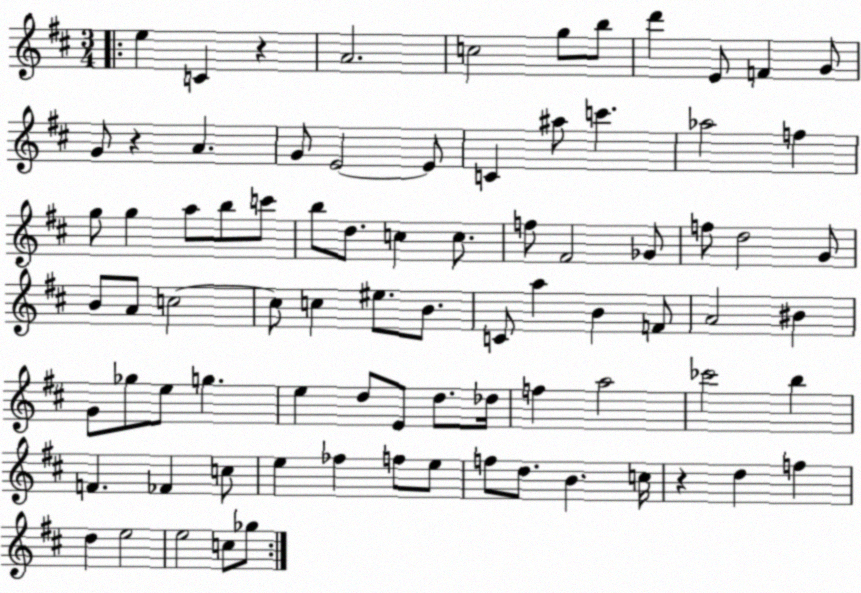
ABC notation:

X:1
T:
M:3/4
L:1/8
K:D
|: e2 =C2 z2 | A6 | =c4 g b | d'2 E =F2 G |
G z2 A3 | G E4- E | =C2 ^a =c'3 | _a4 =f2 |
g g2 a b =c' | b d3/2 =c2 =c3/2 | =f ^F4 _G | =f d4 G |
B A =c4- | =c =c2 ^e3/2 B3/2 | =C a2 B2 =F | A4 ^B2 |
G _g e =g3 | e2 d E d3/2 _d/2 | =f2 a4 | _c'4 b2 |
=F3 _F2 =c | e2 _f2 =f e | =f d3/2 B3 =c/2 | z2 d2 =f2 |
d2 e4 | e4 =c _g :|